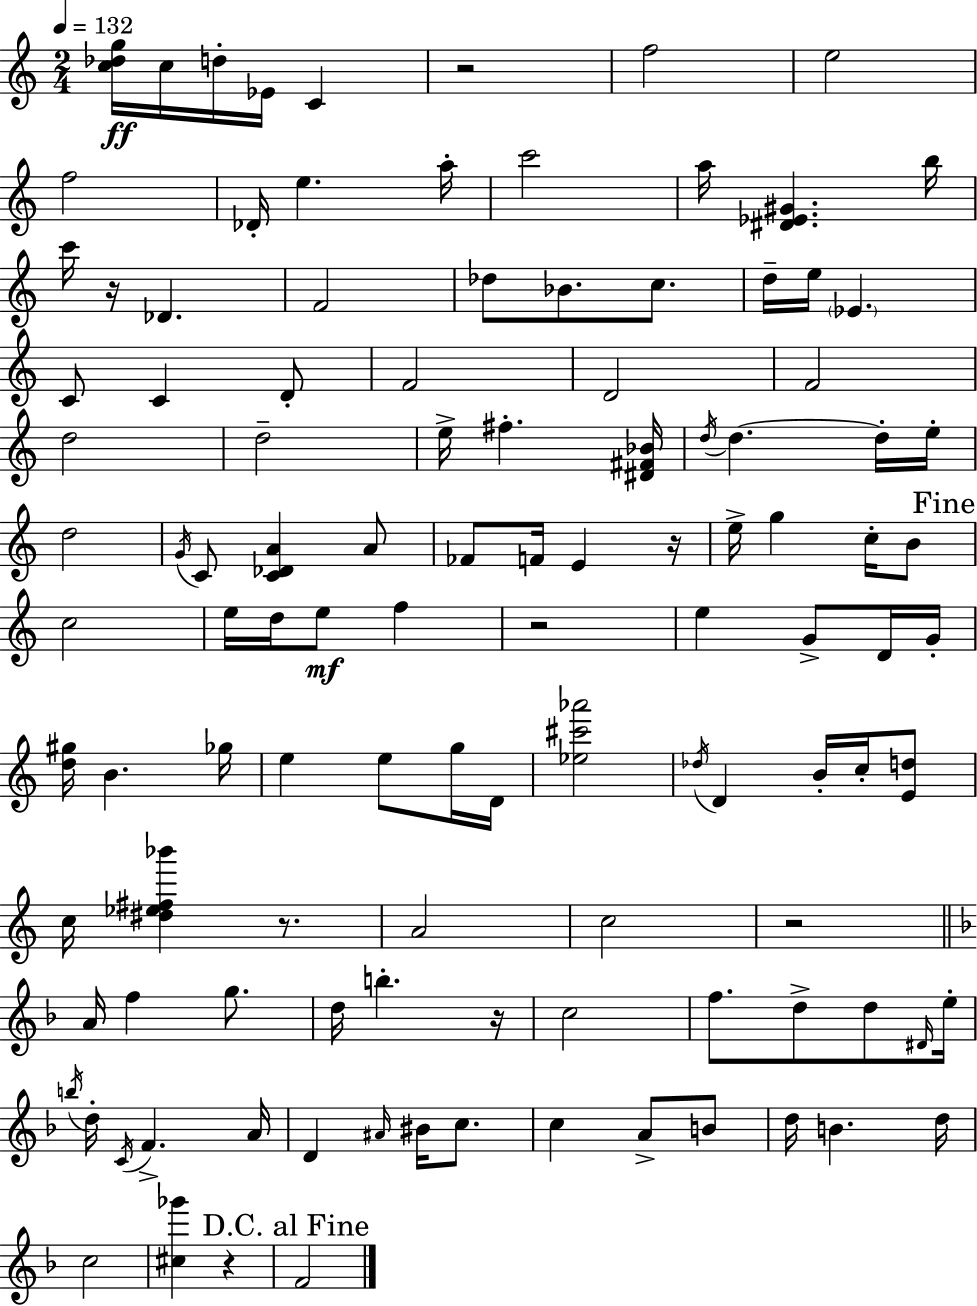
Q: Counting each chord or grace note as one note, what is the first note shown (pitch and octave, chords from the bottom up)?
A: [C5,Db5,G5]